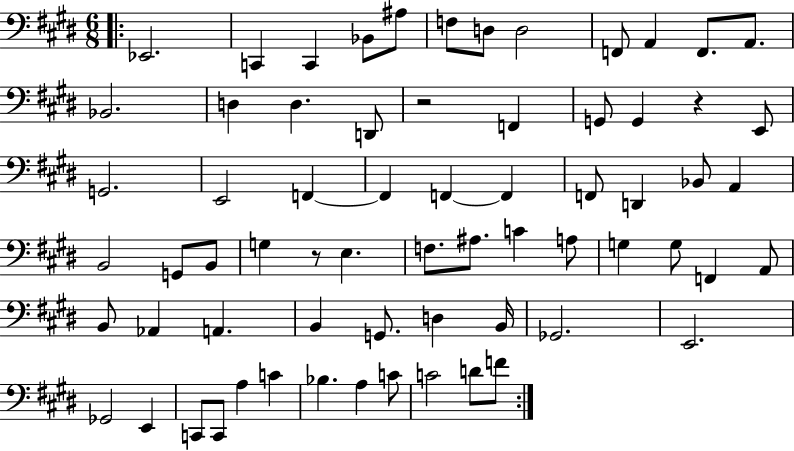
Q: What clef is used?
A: bass